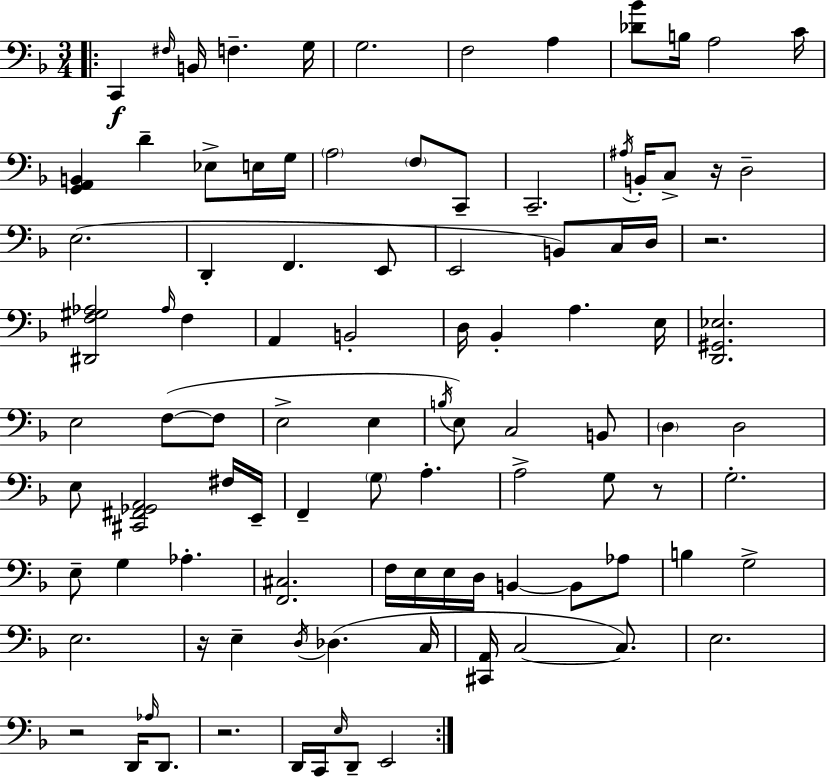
C2/q {F#3/s} B2/s F3/q. G3/s G3/h. F3/h A3/q [Db4,Bb4]/e B3/s A3/h C4/s [G2,A2,B2]/q D4/q Eb3/e E3/s G3/s A3/h F3/e C2/e C2/h. {A#3/s} B2/s C3/e R/s D3/h E3/h. D2/q F2/q. E2/e E2/h B2/e C3/s D3/s R/h. [D#2,F3,G#3,Ab3]/h {Ab3/s} F3/q A2/q B2/h D3/s Bb2/q A3/q. E3/s [D2,G#2,Eb3]/h. E3/h F3/e F3/e E3/h E3/q {B3/s} E3/e C3/h B2/e D3/q D3/h E3/e [C#2,F#2,Gb2,A2]/h F#3/s E2/s F2/q G3/e A3/q. A3/h G3/e R/e G3/h. E3/e G3/q Ab3/q. [F2,C#3]/h. F3/s E3/s E3/s D3/s B2/q B2/e Ab3/e B3/q G3/h E3/h. R/s E3/q {D3/s} Db3/q. C3/s [C#2,A2]/s C3/h C3/e. E3/h. R/h D2/s {Ab3/s} D2/e. R/h. D2/s C2/s {E3/s} D2/e E2/h